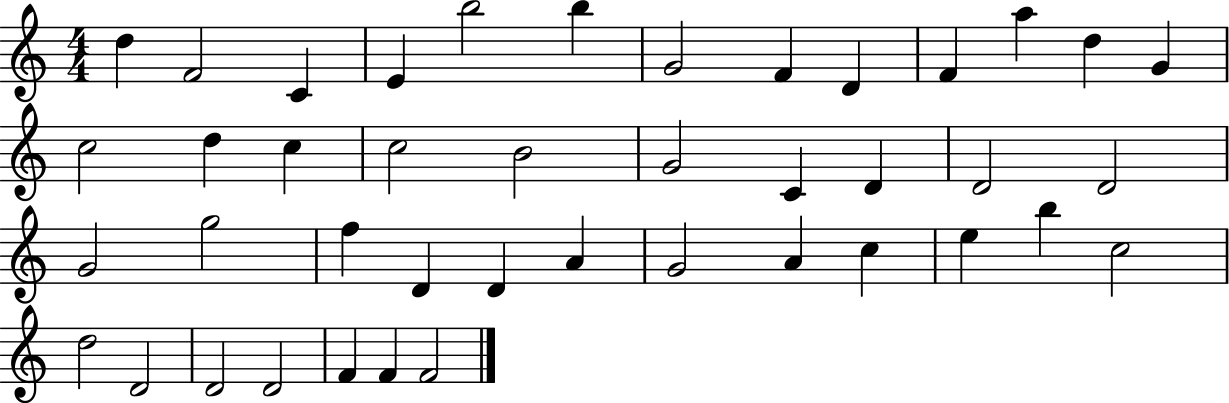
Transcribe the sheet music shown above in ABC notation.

X:1
T:
M:4/4
L:1/8
K:C
d2 F4 C2 | E2 b4 b2 | G4 F2 D2 | F2 a2 d2 G2 |
c4 d2 c2 | c4 B4 | G4 C2 D2 | D4 D4 |
G4 g4 | f2 D2 D2 A2 | G4 A2 c2 | e2 b2 c4 |
d4 D4 | D4 D4 | F2 F2 F4 |]